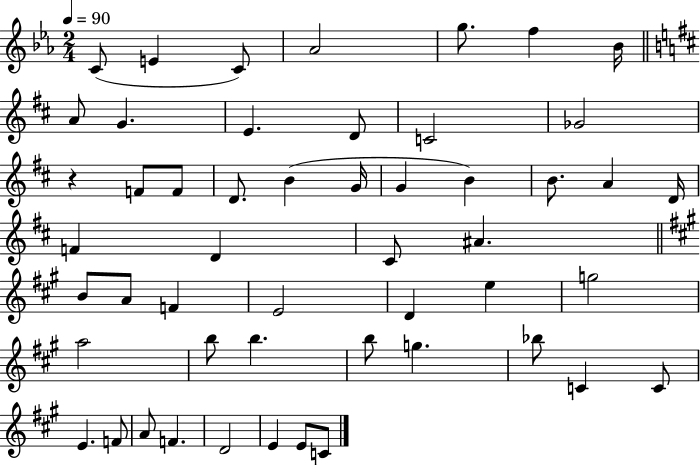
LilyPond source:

{
  \clef treble
  \numericTimeSignature
  \time 2/4
  \key ees \major
  \tempo 4 = 90
  c'8( e'4 c'8) | aes'2 | g''8. f''4 bes'16 | \bar "||" \break \key d \major a'8 g'4. | e'4. d'8 | c'2 | ges'2 | \break r4 f'8 f'8 | d'8. b'4( g'16 | g'4 b'4) | b'8. a'4 d'16 | \break f'4 d'4 | cis'8 ais'4. | \bar "||" \break \key a \major b'8 a'8 f'4 | e'2 | d'4 e''4 | g''2 | \break a''2 | b''8 b''4. | b''8 g''4. | bes''8 c'4 c'8 | \break e'4. f'8 | a'8 f'4. | d'2 | e'4 e'8 c'8 | \break \bar "|."
}